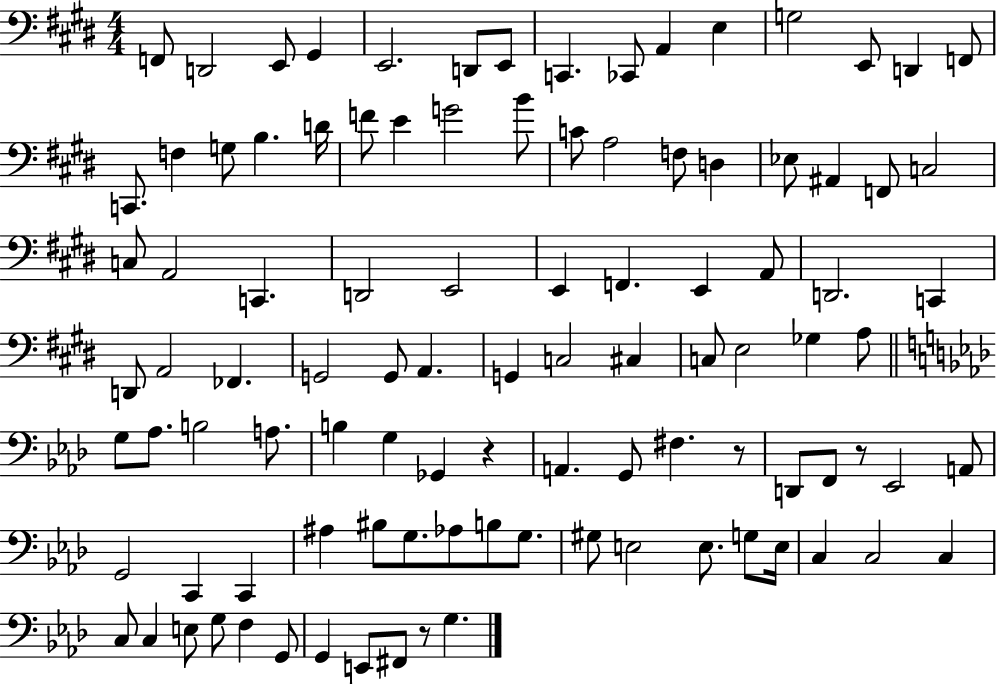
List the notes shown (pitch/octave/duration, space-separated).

F2/e D2/h E2/e G#2/q E2/h. D2/e E2/e C2/q. Cb2/e A2/q E3/q G3/h E2/e D2/q F2/e C2/e. F3/q G3/e B3/q. D4/s F4/e E4/q G4/h B4/e C4/e A3/h F3/e D3/q Eb3/e A#2/q F2/e C3/h C3/e A2/h C2/q. D2/h E2/h E2/q F2/q. E2/q A2/e D2/h. C2/q D2/e A2/h Fb2/q. G2/h G2/e A2/q. G2/q C3/h C#3/q C3/e E3/h Gb3/q A3/e G3/e Ab3/e. B3/h A3/e. B3/q G3/q Gb2/q R/q A2/q. G2/e F#3/q. R/e D2/e F2/e R/e Eb2/h A2/e G2/h C2/q C2/q A#3/q B#3/e G3/e. Ab3/e B3/e G3/e. G#3/e E3/h E3/e. G3/e E3/s C3/q C3/h C3/q C3/e C3/q E3/e G3/e F3/q G2/e G2/q E2/e F#2/e R/e G3/q.